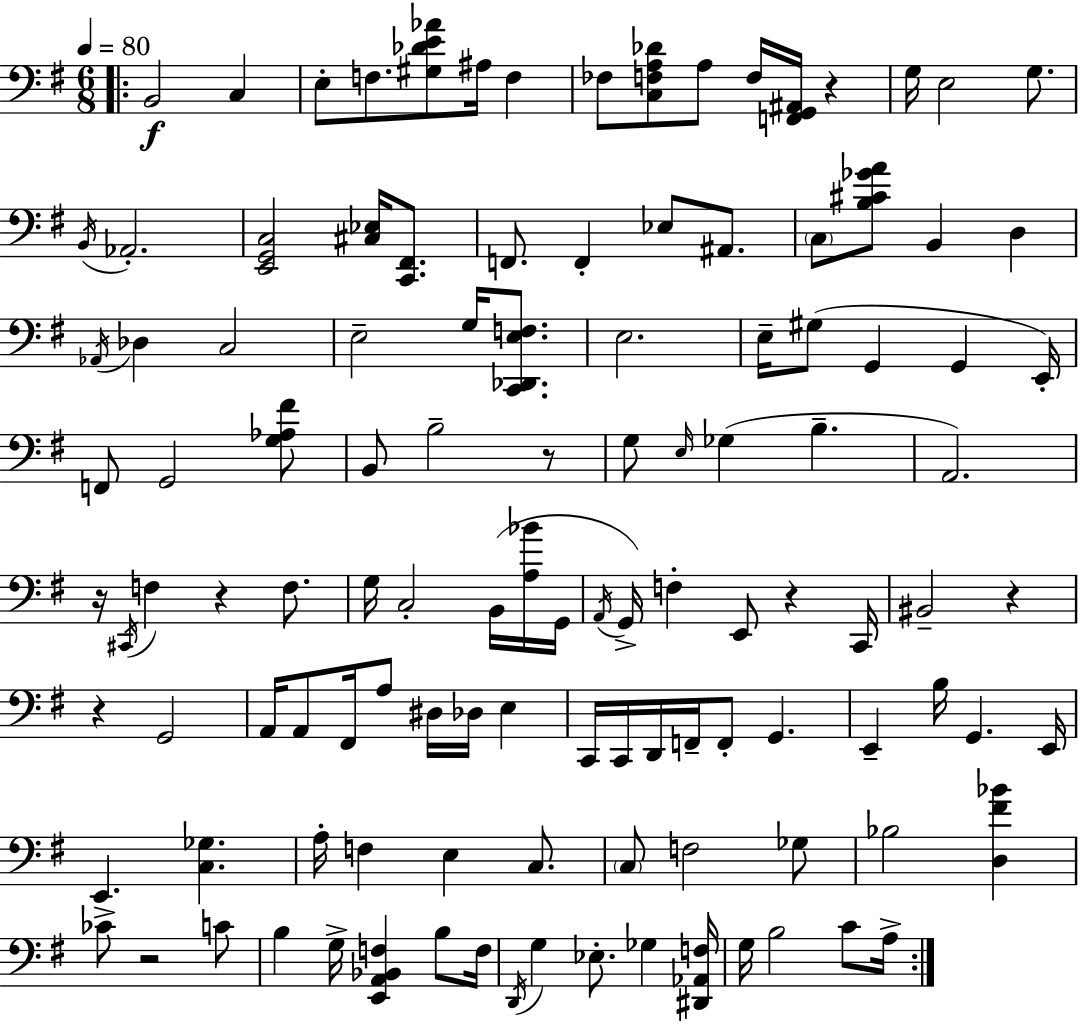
{
  \clef bass
  \numericTimeSignature
  \time 6/8
  \key e \minor
  \tempo 4 = 80
  \repeat volta 2 { \bar ".|:" b,2\f c4 | e8-. f8. <gis des' e' aes'>8 ais16 f4 | fes8 <c f a des'>8 a8 f16 <f, g, ais,>16 r4 | g16 e2 g8. | \break \acciaccatura { b,16 } aes,2.-. | <e, g, c>2 <cis ees>16 <c, fis,>8. | f,8. f,4-. ees8 ais,8. | \parenthesize c8 <b cis' ges' a'>8 b,4 d4 | \break \acciaccatura { aes,16 } des4 c2 | e2-- g16 <c, des, e f>8. | e2. | e16-- gis8( g,4 g,4 e,16-.) | \break f,8 g,2 <g aes fis'>8 | b,8 b2-- r8 | g8 \grace { e16 }( ges4 b4.-- | a,2.) | \break r16 \acciaccatura { cis,16 } f4 r4 f8. | g16 c2-. b,16( <a bes'>16 g,16 | \acciaccatura { a,16 }) g,16-> f4-. e,8 r4 c,16 | bis,2-- r4 | \break r4 g,2 | a,16 a,8 fis,16 a8 dis16 des16 e4 | c,16 c,16 d,16 f,16-- f,8-. g,4. | e,4-- b16 g,4. e,16 | \break e,4. <c ges>4. | a16-. f4 e4 c8. | \parenthesize c8 f2 ges8 | bes2 <d fis' bes'>4 | \break ces'8-> r2 c'8 | b4 g16-> <e, a, bes, f>4 b8 f16 | \acciaccatura { d,16 } g4 ees8.-. ges4 <dis, aes, f>16 | g16 b2 c'8 a16-> | \break }
}